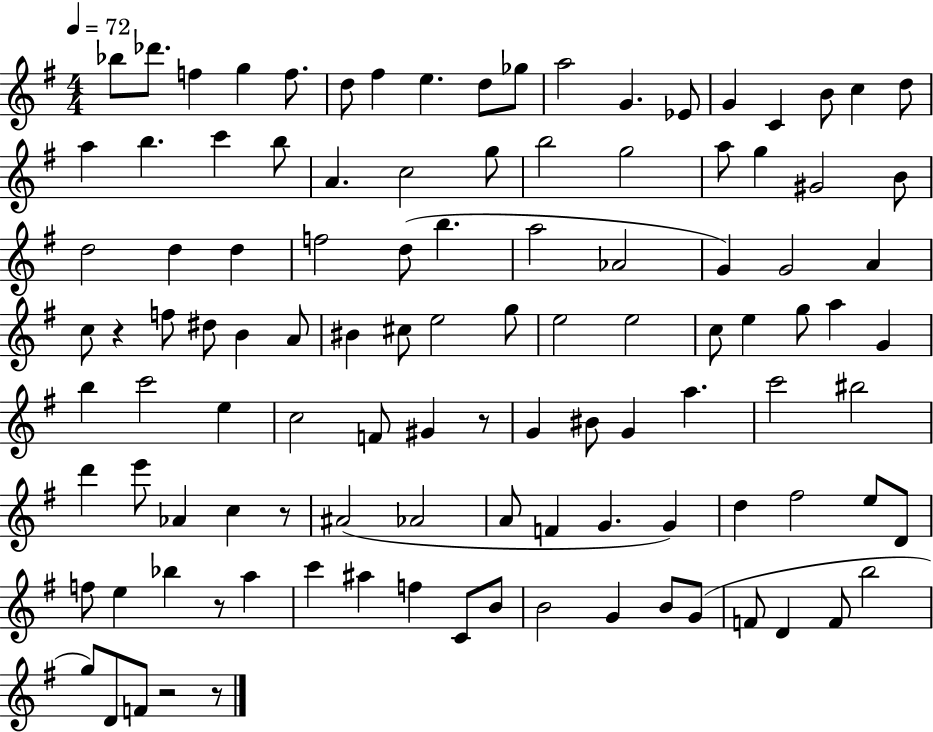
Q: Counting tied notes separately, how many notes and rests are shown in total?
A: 110